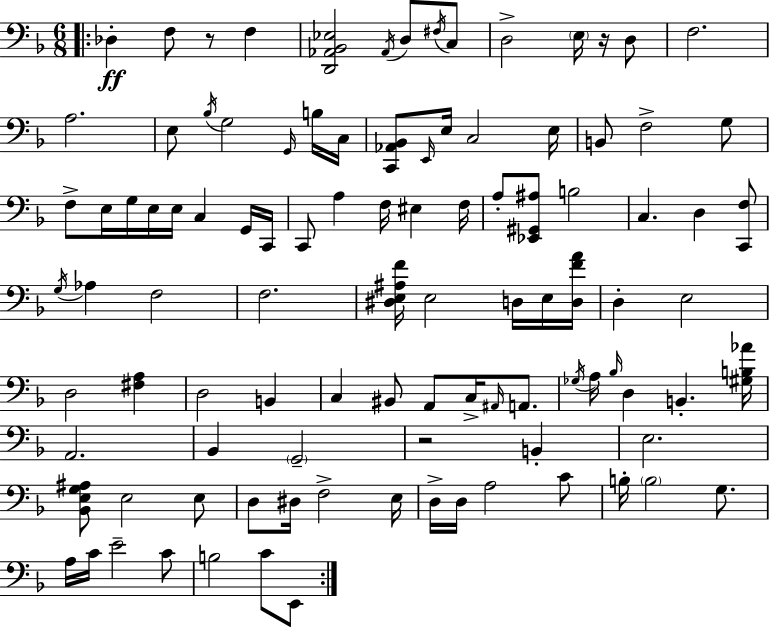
{
  \clef bass
  \numericTimeSignature
  \time 6/8
  \key f \major
  \repeat volta 2 { \bar ".|:" des4-.\ff f8 r8 f4 | <d, aes, bes, ees>2 \acciaccatura { aes,16 } d8 \acciaccatura { fis16 } c8 | d2-> \parenthesize e16 r16 d8 | f2. | \break a2. | e8 \acciaccatura { bes16 } g2 \grace { g,16 } b16 c16 | <c, aes, bes,>8 \grace { e,16 } e16 c2 e16 | b,8 f2-> g8 | \break f8-> e16 g16 e16 e16 c4 g,16 c,16 | c,8 a4 f16 eis4 f16 | a8-. <ees, gis, ais>8 b2 | c4. d4 <c, f>8 | \break \acciaccatura { g16 } aes4 f2 | f2. | <dis e ais f'>16 e2 d16 e16 <d f' a'>16 | d4-. e2 | \break d2 <fis a>4 | d2 b,4 | c4 bis,8 a,8 c16-> \grace { ais,16 } a,8. | \acciaccatura { ges16 } a16 \grace { bes16 } d4 b,4.-. <gis b aes'>16 | \break a,2. | bes,4 \parenthesize g,2-- | r2 b,4-. | e2. | \break <bes, e g ais>8 e2 e8 | d8 dis16 f2-> e16 | d16-> d16 a2 c'8 | b16-. \parenthesize b2 g8. | \break a16 c'16 e'2-- c'8 | b2 c'8 e,8 | }
}